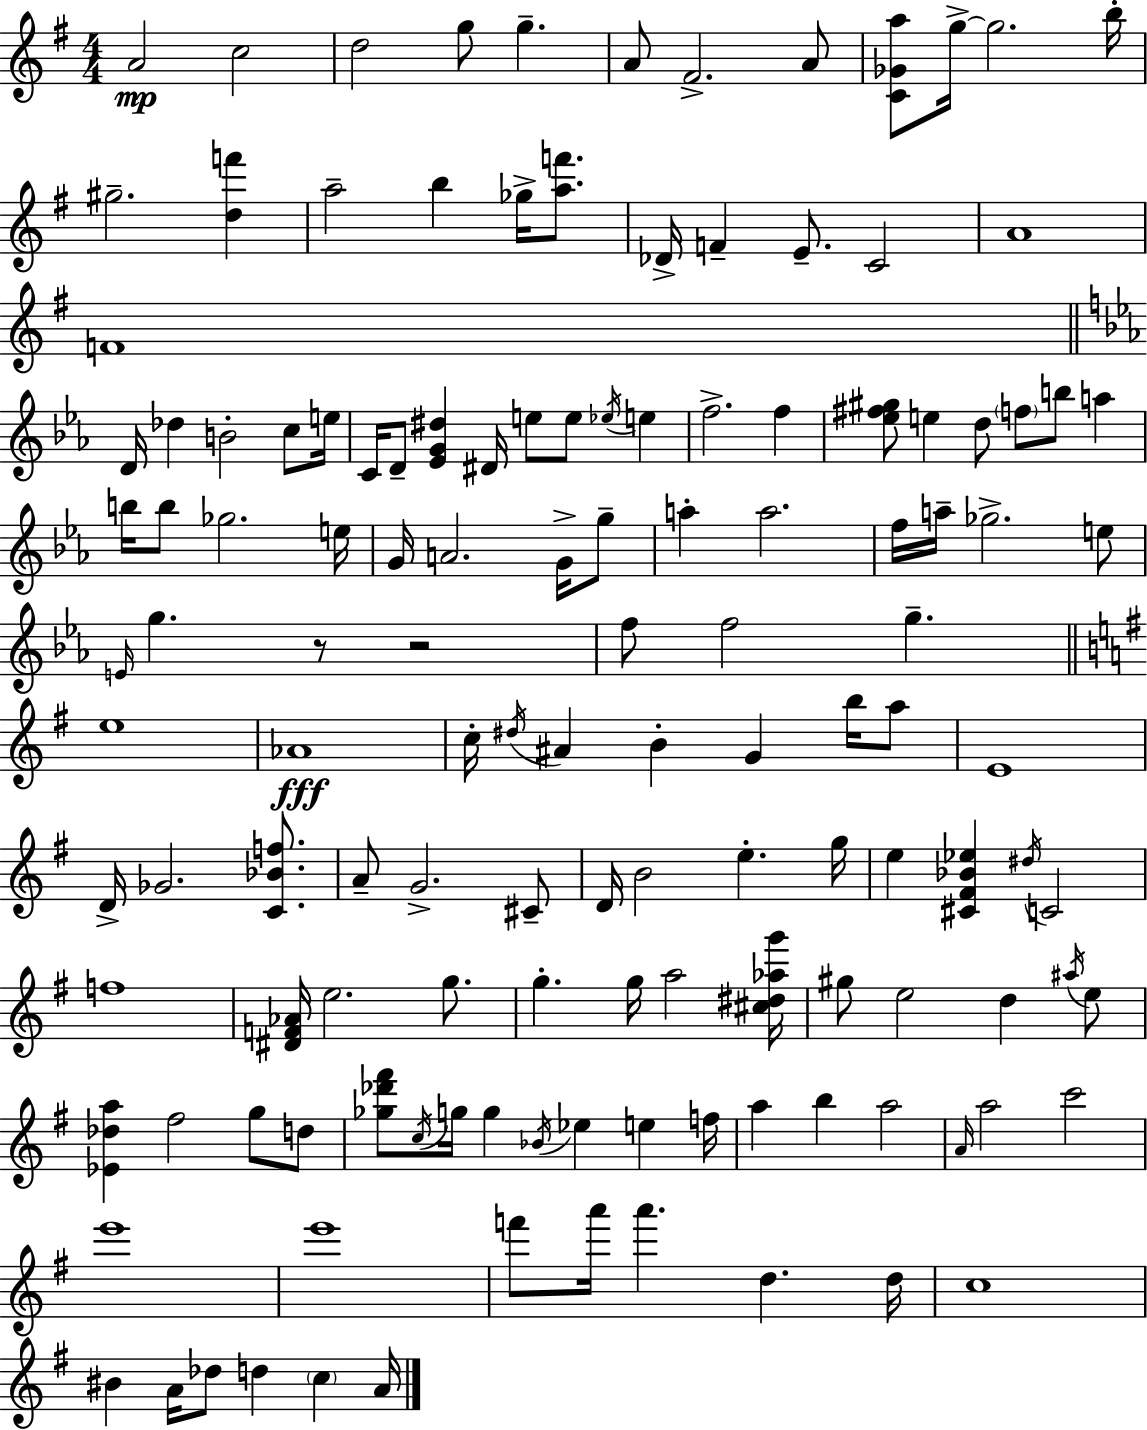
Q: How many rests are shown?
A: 2